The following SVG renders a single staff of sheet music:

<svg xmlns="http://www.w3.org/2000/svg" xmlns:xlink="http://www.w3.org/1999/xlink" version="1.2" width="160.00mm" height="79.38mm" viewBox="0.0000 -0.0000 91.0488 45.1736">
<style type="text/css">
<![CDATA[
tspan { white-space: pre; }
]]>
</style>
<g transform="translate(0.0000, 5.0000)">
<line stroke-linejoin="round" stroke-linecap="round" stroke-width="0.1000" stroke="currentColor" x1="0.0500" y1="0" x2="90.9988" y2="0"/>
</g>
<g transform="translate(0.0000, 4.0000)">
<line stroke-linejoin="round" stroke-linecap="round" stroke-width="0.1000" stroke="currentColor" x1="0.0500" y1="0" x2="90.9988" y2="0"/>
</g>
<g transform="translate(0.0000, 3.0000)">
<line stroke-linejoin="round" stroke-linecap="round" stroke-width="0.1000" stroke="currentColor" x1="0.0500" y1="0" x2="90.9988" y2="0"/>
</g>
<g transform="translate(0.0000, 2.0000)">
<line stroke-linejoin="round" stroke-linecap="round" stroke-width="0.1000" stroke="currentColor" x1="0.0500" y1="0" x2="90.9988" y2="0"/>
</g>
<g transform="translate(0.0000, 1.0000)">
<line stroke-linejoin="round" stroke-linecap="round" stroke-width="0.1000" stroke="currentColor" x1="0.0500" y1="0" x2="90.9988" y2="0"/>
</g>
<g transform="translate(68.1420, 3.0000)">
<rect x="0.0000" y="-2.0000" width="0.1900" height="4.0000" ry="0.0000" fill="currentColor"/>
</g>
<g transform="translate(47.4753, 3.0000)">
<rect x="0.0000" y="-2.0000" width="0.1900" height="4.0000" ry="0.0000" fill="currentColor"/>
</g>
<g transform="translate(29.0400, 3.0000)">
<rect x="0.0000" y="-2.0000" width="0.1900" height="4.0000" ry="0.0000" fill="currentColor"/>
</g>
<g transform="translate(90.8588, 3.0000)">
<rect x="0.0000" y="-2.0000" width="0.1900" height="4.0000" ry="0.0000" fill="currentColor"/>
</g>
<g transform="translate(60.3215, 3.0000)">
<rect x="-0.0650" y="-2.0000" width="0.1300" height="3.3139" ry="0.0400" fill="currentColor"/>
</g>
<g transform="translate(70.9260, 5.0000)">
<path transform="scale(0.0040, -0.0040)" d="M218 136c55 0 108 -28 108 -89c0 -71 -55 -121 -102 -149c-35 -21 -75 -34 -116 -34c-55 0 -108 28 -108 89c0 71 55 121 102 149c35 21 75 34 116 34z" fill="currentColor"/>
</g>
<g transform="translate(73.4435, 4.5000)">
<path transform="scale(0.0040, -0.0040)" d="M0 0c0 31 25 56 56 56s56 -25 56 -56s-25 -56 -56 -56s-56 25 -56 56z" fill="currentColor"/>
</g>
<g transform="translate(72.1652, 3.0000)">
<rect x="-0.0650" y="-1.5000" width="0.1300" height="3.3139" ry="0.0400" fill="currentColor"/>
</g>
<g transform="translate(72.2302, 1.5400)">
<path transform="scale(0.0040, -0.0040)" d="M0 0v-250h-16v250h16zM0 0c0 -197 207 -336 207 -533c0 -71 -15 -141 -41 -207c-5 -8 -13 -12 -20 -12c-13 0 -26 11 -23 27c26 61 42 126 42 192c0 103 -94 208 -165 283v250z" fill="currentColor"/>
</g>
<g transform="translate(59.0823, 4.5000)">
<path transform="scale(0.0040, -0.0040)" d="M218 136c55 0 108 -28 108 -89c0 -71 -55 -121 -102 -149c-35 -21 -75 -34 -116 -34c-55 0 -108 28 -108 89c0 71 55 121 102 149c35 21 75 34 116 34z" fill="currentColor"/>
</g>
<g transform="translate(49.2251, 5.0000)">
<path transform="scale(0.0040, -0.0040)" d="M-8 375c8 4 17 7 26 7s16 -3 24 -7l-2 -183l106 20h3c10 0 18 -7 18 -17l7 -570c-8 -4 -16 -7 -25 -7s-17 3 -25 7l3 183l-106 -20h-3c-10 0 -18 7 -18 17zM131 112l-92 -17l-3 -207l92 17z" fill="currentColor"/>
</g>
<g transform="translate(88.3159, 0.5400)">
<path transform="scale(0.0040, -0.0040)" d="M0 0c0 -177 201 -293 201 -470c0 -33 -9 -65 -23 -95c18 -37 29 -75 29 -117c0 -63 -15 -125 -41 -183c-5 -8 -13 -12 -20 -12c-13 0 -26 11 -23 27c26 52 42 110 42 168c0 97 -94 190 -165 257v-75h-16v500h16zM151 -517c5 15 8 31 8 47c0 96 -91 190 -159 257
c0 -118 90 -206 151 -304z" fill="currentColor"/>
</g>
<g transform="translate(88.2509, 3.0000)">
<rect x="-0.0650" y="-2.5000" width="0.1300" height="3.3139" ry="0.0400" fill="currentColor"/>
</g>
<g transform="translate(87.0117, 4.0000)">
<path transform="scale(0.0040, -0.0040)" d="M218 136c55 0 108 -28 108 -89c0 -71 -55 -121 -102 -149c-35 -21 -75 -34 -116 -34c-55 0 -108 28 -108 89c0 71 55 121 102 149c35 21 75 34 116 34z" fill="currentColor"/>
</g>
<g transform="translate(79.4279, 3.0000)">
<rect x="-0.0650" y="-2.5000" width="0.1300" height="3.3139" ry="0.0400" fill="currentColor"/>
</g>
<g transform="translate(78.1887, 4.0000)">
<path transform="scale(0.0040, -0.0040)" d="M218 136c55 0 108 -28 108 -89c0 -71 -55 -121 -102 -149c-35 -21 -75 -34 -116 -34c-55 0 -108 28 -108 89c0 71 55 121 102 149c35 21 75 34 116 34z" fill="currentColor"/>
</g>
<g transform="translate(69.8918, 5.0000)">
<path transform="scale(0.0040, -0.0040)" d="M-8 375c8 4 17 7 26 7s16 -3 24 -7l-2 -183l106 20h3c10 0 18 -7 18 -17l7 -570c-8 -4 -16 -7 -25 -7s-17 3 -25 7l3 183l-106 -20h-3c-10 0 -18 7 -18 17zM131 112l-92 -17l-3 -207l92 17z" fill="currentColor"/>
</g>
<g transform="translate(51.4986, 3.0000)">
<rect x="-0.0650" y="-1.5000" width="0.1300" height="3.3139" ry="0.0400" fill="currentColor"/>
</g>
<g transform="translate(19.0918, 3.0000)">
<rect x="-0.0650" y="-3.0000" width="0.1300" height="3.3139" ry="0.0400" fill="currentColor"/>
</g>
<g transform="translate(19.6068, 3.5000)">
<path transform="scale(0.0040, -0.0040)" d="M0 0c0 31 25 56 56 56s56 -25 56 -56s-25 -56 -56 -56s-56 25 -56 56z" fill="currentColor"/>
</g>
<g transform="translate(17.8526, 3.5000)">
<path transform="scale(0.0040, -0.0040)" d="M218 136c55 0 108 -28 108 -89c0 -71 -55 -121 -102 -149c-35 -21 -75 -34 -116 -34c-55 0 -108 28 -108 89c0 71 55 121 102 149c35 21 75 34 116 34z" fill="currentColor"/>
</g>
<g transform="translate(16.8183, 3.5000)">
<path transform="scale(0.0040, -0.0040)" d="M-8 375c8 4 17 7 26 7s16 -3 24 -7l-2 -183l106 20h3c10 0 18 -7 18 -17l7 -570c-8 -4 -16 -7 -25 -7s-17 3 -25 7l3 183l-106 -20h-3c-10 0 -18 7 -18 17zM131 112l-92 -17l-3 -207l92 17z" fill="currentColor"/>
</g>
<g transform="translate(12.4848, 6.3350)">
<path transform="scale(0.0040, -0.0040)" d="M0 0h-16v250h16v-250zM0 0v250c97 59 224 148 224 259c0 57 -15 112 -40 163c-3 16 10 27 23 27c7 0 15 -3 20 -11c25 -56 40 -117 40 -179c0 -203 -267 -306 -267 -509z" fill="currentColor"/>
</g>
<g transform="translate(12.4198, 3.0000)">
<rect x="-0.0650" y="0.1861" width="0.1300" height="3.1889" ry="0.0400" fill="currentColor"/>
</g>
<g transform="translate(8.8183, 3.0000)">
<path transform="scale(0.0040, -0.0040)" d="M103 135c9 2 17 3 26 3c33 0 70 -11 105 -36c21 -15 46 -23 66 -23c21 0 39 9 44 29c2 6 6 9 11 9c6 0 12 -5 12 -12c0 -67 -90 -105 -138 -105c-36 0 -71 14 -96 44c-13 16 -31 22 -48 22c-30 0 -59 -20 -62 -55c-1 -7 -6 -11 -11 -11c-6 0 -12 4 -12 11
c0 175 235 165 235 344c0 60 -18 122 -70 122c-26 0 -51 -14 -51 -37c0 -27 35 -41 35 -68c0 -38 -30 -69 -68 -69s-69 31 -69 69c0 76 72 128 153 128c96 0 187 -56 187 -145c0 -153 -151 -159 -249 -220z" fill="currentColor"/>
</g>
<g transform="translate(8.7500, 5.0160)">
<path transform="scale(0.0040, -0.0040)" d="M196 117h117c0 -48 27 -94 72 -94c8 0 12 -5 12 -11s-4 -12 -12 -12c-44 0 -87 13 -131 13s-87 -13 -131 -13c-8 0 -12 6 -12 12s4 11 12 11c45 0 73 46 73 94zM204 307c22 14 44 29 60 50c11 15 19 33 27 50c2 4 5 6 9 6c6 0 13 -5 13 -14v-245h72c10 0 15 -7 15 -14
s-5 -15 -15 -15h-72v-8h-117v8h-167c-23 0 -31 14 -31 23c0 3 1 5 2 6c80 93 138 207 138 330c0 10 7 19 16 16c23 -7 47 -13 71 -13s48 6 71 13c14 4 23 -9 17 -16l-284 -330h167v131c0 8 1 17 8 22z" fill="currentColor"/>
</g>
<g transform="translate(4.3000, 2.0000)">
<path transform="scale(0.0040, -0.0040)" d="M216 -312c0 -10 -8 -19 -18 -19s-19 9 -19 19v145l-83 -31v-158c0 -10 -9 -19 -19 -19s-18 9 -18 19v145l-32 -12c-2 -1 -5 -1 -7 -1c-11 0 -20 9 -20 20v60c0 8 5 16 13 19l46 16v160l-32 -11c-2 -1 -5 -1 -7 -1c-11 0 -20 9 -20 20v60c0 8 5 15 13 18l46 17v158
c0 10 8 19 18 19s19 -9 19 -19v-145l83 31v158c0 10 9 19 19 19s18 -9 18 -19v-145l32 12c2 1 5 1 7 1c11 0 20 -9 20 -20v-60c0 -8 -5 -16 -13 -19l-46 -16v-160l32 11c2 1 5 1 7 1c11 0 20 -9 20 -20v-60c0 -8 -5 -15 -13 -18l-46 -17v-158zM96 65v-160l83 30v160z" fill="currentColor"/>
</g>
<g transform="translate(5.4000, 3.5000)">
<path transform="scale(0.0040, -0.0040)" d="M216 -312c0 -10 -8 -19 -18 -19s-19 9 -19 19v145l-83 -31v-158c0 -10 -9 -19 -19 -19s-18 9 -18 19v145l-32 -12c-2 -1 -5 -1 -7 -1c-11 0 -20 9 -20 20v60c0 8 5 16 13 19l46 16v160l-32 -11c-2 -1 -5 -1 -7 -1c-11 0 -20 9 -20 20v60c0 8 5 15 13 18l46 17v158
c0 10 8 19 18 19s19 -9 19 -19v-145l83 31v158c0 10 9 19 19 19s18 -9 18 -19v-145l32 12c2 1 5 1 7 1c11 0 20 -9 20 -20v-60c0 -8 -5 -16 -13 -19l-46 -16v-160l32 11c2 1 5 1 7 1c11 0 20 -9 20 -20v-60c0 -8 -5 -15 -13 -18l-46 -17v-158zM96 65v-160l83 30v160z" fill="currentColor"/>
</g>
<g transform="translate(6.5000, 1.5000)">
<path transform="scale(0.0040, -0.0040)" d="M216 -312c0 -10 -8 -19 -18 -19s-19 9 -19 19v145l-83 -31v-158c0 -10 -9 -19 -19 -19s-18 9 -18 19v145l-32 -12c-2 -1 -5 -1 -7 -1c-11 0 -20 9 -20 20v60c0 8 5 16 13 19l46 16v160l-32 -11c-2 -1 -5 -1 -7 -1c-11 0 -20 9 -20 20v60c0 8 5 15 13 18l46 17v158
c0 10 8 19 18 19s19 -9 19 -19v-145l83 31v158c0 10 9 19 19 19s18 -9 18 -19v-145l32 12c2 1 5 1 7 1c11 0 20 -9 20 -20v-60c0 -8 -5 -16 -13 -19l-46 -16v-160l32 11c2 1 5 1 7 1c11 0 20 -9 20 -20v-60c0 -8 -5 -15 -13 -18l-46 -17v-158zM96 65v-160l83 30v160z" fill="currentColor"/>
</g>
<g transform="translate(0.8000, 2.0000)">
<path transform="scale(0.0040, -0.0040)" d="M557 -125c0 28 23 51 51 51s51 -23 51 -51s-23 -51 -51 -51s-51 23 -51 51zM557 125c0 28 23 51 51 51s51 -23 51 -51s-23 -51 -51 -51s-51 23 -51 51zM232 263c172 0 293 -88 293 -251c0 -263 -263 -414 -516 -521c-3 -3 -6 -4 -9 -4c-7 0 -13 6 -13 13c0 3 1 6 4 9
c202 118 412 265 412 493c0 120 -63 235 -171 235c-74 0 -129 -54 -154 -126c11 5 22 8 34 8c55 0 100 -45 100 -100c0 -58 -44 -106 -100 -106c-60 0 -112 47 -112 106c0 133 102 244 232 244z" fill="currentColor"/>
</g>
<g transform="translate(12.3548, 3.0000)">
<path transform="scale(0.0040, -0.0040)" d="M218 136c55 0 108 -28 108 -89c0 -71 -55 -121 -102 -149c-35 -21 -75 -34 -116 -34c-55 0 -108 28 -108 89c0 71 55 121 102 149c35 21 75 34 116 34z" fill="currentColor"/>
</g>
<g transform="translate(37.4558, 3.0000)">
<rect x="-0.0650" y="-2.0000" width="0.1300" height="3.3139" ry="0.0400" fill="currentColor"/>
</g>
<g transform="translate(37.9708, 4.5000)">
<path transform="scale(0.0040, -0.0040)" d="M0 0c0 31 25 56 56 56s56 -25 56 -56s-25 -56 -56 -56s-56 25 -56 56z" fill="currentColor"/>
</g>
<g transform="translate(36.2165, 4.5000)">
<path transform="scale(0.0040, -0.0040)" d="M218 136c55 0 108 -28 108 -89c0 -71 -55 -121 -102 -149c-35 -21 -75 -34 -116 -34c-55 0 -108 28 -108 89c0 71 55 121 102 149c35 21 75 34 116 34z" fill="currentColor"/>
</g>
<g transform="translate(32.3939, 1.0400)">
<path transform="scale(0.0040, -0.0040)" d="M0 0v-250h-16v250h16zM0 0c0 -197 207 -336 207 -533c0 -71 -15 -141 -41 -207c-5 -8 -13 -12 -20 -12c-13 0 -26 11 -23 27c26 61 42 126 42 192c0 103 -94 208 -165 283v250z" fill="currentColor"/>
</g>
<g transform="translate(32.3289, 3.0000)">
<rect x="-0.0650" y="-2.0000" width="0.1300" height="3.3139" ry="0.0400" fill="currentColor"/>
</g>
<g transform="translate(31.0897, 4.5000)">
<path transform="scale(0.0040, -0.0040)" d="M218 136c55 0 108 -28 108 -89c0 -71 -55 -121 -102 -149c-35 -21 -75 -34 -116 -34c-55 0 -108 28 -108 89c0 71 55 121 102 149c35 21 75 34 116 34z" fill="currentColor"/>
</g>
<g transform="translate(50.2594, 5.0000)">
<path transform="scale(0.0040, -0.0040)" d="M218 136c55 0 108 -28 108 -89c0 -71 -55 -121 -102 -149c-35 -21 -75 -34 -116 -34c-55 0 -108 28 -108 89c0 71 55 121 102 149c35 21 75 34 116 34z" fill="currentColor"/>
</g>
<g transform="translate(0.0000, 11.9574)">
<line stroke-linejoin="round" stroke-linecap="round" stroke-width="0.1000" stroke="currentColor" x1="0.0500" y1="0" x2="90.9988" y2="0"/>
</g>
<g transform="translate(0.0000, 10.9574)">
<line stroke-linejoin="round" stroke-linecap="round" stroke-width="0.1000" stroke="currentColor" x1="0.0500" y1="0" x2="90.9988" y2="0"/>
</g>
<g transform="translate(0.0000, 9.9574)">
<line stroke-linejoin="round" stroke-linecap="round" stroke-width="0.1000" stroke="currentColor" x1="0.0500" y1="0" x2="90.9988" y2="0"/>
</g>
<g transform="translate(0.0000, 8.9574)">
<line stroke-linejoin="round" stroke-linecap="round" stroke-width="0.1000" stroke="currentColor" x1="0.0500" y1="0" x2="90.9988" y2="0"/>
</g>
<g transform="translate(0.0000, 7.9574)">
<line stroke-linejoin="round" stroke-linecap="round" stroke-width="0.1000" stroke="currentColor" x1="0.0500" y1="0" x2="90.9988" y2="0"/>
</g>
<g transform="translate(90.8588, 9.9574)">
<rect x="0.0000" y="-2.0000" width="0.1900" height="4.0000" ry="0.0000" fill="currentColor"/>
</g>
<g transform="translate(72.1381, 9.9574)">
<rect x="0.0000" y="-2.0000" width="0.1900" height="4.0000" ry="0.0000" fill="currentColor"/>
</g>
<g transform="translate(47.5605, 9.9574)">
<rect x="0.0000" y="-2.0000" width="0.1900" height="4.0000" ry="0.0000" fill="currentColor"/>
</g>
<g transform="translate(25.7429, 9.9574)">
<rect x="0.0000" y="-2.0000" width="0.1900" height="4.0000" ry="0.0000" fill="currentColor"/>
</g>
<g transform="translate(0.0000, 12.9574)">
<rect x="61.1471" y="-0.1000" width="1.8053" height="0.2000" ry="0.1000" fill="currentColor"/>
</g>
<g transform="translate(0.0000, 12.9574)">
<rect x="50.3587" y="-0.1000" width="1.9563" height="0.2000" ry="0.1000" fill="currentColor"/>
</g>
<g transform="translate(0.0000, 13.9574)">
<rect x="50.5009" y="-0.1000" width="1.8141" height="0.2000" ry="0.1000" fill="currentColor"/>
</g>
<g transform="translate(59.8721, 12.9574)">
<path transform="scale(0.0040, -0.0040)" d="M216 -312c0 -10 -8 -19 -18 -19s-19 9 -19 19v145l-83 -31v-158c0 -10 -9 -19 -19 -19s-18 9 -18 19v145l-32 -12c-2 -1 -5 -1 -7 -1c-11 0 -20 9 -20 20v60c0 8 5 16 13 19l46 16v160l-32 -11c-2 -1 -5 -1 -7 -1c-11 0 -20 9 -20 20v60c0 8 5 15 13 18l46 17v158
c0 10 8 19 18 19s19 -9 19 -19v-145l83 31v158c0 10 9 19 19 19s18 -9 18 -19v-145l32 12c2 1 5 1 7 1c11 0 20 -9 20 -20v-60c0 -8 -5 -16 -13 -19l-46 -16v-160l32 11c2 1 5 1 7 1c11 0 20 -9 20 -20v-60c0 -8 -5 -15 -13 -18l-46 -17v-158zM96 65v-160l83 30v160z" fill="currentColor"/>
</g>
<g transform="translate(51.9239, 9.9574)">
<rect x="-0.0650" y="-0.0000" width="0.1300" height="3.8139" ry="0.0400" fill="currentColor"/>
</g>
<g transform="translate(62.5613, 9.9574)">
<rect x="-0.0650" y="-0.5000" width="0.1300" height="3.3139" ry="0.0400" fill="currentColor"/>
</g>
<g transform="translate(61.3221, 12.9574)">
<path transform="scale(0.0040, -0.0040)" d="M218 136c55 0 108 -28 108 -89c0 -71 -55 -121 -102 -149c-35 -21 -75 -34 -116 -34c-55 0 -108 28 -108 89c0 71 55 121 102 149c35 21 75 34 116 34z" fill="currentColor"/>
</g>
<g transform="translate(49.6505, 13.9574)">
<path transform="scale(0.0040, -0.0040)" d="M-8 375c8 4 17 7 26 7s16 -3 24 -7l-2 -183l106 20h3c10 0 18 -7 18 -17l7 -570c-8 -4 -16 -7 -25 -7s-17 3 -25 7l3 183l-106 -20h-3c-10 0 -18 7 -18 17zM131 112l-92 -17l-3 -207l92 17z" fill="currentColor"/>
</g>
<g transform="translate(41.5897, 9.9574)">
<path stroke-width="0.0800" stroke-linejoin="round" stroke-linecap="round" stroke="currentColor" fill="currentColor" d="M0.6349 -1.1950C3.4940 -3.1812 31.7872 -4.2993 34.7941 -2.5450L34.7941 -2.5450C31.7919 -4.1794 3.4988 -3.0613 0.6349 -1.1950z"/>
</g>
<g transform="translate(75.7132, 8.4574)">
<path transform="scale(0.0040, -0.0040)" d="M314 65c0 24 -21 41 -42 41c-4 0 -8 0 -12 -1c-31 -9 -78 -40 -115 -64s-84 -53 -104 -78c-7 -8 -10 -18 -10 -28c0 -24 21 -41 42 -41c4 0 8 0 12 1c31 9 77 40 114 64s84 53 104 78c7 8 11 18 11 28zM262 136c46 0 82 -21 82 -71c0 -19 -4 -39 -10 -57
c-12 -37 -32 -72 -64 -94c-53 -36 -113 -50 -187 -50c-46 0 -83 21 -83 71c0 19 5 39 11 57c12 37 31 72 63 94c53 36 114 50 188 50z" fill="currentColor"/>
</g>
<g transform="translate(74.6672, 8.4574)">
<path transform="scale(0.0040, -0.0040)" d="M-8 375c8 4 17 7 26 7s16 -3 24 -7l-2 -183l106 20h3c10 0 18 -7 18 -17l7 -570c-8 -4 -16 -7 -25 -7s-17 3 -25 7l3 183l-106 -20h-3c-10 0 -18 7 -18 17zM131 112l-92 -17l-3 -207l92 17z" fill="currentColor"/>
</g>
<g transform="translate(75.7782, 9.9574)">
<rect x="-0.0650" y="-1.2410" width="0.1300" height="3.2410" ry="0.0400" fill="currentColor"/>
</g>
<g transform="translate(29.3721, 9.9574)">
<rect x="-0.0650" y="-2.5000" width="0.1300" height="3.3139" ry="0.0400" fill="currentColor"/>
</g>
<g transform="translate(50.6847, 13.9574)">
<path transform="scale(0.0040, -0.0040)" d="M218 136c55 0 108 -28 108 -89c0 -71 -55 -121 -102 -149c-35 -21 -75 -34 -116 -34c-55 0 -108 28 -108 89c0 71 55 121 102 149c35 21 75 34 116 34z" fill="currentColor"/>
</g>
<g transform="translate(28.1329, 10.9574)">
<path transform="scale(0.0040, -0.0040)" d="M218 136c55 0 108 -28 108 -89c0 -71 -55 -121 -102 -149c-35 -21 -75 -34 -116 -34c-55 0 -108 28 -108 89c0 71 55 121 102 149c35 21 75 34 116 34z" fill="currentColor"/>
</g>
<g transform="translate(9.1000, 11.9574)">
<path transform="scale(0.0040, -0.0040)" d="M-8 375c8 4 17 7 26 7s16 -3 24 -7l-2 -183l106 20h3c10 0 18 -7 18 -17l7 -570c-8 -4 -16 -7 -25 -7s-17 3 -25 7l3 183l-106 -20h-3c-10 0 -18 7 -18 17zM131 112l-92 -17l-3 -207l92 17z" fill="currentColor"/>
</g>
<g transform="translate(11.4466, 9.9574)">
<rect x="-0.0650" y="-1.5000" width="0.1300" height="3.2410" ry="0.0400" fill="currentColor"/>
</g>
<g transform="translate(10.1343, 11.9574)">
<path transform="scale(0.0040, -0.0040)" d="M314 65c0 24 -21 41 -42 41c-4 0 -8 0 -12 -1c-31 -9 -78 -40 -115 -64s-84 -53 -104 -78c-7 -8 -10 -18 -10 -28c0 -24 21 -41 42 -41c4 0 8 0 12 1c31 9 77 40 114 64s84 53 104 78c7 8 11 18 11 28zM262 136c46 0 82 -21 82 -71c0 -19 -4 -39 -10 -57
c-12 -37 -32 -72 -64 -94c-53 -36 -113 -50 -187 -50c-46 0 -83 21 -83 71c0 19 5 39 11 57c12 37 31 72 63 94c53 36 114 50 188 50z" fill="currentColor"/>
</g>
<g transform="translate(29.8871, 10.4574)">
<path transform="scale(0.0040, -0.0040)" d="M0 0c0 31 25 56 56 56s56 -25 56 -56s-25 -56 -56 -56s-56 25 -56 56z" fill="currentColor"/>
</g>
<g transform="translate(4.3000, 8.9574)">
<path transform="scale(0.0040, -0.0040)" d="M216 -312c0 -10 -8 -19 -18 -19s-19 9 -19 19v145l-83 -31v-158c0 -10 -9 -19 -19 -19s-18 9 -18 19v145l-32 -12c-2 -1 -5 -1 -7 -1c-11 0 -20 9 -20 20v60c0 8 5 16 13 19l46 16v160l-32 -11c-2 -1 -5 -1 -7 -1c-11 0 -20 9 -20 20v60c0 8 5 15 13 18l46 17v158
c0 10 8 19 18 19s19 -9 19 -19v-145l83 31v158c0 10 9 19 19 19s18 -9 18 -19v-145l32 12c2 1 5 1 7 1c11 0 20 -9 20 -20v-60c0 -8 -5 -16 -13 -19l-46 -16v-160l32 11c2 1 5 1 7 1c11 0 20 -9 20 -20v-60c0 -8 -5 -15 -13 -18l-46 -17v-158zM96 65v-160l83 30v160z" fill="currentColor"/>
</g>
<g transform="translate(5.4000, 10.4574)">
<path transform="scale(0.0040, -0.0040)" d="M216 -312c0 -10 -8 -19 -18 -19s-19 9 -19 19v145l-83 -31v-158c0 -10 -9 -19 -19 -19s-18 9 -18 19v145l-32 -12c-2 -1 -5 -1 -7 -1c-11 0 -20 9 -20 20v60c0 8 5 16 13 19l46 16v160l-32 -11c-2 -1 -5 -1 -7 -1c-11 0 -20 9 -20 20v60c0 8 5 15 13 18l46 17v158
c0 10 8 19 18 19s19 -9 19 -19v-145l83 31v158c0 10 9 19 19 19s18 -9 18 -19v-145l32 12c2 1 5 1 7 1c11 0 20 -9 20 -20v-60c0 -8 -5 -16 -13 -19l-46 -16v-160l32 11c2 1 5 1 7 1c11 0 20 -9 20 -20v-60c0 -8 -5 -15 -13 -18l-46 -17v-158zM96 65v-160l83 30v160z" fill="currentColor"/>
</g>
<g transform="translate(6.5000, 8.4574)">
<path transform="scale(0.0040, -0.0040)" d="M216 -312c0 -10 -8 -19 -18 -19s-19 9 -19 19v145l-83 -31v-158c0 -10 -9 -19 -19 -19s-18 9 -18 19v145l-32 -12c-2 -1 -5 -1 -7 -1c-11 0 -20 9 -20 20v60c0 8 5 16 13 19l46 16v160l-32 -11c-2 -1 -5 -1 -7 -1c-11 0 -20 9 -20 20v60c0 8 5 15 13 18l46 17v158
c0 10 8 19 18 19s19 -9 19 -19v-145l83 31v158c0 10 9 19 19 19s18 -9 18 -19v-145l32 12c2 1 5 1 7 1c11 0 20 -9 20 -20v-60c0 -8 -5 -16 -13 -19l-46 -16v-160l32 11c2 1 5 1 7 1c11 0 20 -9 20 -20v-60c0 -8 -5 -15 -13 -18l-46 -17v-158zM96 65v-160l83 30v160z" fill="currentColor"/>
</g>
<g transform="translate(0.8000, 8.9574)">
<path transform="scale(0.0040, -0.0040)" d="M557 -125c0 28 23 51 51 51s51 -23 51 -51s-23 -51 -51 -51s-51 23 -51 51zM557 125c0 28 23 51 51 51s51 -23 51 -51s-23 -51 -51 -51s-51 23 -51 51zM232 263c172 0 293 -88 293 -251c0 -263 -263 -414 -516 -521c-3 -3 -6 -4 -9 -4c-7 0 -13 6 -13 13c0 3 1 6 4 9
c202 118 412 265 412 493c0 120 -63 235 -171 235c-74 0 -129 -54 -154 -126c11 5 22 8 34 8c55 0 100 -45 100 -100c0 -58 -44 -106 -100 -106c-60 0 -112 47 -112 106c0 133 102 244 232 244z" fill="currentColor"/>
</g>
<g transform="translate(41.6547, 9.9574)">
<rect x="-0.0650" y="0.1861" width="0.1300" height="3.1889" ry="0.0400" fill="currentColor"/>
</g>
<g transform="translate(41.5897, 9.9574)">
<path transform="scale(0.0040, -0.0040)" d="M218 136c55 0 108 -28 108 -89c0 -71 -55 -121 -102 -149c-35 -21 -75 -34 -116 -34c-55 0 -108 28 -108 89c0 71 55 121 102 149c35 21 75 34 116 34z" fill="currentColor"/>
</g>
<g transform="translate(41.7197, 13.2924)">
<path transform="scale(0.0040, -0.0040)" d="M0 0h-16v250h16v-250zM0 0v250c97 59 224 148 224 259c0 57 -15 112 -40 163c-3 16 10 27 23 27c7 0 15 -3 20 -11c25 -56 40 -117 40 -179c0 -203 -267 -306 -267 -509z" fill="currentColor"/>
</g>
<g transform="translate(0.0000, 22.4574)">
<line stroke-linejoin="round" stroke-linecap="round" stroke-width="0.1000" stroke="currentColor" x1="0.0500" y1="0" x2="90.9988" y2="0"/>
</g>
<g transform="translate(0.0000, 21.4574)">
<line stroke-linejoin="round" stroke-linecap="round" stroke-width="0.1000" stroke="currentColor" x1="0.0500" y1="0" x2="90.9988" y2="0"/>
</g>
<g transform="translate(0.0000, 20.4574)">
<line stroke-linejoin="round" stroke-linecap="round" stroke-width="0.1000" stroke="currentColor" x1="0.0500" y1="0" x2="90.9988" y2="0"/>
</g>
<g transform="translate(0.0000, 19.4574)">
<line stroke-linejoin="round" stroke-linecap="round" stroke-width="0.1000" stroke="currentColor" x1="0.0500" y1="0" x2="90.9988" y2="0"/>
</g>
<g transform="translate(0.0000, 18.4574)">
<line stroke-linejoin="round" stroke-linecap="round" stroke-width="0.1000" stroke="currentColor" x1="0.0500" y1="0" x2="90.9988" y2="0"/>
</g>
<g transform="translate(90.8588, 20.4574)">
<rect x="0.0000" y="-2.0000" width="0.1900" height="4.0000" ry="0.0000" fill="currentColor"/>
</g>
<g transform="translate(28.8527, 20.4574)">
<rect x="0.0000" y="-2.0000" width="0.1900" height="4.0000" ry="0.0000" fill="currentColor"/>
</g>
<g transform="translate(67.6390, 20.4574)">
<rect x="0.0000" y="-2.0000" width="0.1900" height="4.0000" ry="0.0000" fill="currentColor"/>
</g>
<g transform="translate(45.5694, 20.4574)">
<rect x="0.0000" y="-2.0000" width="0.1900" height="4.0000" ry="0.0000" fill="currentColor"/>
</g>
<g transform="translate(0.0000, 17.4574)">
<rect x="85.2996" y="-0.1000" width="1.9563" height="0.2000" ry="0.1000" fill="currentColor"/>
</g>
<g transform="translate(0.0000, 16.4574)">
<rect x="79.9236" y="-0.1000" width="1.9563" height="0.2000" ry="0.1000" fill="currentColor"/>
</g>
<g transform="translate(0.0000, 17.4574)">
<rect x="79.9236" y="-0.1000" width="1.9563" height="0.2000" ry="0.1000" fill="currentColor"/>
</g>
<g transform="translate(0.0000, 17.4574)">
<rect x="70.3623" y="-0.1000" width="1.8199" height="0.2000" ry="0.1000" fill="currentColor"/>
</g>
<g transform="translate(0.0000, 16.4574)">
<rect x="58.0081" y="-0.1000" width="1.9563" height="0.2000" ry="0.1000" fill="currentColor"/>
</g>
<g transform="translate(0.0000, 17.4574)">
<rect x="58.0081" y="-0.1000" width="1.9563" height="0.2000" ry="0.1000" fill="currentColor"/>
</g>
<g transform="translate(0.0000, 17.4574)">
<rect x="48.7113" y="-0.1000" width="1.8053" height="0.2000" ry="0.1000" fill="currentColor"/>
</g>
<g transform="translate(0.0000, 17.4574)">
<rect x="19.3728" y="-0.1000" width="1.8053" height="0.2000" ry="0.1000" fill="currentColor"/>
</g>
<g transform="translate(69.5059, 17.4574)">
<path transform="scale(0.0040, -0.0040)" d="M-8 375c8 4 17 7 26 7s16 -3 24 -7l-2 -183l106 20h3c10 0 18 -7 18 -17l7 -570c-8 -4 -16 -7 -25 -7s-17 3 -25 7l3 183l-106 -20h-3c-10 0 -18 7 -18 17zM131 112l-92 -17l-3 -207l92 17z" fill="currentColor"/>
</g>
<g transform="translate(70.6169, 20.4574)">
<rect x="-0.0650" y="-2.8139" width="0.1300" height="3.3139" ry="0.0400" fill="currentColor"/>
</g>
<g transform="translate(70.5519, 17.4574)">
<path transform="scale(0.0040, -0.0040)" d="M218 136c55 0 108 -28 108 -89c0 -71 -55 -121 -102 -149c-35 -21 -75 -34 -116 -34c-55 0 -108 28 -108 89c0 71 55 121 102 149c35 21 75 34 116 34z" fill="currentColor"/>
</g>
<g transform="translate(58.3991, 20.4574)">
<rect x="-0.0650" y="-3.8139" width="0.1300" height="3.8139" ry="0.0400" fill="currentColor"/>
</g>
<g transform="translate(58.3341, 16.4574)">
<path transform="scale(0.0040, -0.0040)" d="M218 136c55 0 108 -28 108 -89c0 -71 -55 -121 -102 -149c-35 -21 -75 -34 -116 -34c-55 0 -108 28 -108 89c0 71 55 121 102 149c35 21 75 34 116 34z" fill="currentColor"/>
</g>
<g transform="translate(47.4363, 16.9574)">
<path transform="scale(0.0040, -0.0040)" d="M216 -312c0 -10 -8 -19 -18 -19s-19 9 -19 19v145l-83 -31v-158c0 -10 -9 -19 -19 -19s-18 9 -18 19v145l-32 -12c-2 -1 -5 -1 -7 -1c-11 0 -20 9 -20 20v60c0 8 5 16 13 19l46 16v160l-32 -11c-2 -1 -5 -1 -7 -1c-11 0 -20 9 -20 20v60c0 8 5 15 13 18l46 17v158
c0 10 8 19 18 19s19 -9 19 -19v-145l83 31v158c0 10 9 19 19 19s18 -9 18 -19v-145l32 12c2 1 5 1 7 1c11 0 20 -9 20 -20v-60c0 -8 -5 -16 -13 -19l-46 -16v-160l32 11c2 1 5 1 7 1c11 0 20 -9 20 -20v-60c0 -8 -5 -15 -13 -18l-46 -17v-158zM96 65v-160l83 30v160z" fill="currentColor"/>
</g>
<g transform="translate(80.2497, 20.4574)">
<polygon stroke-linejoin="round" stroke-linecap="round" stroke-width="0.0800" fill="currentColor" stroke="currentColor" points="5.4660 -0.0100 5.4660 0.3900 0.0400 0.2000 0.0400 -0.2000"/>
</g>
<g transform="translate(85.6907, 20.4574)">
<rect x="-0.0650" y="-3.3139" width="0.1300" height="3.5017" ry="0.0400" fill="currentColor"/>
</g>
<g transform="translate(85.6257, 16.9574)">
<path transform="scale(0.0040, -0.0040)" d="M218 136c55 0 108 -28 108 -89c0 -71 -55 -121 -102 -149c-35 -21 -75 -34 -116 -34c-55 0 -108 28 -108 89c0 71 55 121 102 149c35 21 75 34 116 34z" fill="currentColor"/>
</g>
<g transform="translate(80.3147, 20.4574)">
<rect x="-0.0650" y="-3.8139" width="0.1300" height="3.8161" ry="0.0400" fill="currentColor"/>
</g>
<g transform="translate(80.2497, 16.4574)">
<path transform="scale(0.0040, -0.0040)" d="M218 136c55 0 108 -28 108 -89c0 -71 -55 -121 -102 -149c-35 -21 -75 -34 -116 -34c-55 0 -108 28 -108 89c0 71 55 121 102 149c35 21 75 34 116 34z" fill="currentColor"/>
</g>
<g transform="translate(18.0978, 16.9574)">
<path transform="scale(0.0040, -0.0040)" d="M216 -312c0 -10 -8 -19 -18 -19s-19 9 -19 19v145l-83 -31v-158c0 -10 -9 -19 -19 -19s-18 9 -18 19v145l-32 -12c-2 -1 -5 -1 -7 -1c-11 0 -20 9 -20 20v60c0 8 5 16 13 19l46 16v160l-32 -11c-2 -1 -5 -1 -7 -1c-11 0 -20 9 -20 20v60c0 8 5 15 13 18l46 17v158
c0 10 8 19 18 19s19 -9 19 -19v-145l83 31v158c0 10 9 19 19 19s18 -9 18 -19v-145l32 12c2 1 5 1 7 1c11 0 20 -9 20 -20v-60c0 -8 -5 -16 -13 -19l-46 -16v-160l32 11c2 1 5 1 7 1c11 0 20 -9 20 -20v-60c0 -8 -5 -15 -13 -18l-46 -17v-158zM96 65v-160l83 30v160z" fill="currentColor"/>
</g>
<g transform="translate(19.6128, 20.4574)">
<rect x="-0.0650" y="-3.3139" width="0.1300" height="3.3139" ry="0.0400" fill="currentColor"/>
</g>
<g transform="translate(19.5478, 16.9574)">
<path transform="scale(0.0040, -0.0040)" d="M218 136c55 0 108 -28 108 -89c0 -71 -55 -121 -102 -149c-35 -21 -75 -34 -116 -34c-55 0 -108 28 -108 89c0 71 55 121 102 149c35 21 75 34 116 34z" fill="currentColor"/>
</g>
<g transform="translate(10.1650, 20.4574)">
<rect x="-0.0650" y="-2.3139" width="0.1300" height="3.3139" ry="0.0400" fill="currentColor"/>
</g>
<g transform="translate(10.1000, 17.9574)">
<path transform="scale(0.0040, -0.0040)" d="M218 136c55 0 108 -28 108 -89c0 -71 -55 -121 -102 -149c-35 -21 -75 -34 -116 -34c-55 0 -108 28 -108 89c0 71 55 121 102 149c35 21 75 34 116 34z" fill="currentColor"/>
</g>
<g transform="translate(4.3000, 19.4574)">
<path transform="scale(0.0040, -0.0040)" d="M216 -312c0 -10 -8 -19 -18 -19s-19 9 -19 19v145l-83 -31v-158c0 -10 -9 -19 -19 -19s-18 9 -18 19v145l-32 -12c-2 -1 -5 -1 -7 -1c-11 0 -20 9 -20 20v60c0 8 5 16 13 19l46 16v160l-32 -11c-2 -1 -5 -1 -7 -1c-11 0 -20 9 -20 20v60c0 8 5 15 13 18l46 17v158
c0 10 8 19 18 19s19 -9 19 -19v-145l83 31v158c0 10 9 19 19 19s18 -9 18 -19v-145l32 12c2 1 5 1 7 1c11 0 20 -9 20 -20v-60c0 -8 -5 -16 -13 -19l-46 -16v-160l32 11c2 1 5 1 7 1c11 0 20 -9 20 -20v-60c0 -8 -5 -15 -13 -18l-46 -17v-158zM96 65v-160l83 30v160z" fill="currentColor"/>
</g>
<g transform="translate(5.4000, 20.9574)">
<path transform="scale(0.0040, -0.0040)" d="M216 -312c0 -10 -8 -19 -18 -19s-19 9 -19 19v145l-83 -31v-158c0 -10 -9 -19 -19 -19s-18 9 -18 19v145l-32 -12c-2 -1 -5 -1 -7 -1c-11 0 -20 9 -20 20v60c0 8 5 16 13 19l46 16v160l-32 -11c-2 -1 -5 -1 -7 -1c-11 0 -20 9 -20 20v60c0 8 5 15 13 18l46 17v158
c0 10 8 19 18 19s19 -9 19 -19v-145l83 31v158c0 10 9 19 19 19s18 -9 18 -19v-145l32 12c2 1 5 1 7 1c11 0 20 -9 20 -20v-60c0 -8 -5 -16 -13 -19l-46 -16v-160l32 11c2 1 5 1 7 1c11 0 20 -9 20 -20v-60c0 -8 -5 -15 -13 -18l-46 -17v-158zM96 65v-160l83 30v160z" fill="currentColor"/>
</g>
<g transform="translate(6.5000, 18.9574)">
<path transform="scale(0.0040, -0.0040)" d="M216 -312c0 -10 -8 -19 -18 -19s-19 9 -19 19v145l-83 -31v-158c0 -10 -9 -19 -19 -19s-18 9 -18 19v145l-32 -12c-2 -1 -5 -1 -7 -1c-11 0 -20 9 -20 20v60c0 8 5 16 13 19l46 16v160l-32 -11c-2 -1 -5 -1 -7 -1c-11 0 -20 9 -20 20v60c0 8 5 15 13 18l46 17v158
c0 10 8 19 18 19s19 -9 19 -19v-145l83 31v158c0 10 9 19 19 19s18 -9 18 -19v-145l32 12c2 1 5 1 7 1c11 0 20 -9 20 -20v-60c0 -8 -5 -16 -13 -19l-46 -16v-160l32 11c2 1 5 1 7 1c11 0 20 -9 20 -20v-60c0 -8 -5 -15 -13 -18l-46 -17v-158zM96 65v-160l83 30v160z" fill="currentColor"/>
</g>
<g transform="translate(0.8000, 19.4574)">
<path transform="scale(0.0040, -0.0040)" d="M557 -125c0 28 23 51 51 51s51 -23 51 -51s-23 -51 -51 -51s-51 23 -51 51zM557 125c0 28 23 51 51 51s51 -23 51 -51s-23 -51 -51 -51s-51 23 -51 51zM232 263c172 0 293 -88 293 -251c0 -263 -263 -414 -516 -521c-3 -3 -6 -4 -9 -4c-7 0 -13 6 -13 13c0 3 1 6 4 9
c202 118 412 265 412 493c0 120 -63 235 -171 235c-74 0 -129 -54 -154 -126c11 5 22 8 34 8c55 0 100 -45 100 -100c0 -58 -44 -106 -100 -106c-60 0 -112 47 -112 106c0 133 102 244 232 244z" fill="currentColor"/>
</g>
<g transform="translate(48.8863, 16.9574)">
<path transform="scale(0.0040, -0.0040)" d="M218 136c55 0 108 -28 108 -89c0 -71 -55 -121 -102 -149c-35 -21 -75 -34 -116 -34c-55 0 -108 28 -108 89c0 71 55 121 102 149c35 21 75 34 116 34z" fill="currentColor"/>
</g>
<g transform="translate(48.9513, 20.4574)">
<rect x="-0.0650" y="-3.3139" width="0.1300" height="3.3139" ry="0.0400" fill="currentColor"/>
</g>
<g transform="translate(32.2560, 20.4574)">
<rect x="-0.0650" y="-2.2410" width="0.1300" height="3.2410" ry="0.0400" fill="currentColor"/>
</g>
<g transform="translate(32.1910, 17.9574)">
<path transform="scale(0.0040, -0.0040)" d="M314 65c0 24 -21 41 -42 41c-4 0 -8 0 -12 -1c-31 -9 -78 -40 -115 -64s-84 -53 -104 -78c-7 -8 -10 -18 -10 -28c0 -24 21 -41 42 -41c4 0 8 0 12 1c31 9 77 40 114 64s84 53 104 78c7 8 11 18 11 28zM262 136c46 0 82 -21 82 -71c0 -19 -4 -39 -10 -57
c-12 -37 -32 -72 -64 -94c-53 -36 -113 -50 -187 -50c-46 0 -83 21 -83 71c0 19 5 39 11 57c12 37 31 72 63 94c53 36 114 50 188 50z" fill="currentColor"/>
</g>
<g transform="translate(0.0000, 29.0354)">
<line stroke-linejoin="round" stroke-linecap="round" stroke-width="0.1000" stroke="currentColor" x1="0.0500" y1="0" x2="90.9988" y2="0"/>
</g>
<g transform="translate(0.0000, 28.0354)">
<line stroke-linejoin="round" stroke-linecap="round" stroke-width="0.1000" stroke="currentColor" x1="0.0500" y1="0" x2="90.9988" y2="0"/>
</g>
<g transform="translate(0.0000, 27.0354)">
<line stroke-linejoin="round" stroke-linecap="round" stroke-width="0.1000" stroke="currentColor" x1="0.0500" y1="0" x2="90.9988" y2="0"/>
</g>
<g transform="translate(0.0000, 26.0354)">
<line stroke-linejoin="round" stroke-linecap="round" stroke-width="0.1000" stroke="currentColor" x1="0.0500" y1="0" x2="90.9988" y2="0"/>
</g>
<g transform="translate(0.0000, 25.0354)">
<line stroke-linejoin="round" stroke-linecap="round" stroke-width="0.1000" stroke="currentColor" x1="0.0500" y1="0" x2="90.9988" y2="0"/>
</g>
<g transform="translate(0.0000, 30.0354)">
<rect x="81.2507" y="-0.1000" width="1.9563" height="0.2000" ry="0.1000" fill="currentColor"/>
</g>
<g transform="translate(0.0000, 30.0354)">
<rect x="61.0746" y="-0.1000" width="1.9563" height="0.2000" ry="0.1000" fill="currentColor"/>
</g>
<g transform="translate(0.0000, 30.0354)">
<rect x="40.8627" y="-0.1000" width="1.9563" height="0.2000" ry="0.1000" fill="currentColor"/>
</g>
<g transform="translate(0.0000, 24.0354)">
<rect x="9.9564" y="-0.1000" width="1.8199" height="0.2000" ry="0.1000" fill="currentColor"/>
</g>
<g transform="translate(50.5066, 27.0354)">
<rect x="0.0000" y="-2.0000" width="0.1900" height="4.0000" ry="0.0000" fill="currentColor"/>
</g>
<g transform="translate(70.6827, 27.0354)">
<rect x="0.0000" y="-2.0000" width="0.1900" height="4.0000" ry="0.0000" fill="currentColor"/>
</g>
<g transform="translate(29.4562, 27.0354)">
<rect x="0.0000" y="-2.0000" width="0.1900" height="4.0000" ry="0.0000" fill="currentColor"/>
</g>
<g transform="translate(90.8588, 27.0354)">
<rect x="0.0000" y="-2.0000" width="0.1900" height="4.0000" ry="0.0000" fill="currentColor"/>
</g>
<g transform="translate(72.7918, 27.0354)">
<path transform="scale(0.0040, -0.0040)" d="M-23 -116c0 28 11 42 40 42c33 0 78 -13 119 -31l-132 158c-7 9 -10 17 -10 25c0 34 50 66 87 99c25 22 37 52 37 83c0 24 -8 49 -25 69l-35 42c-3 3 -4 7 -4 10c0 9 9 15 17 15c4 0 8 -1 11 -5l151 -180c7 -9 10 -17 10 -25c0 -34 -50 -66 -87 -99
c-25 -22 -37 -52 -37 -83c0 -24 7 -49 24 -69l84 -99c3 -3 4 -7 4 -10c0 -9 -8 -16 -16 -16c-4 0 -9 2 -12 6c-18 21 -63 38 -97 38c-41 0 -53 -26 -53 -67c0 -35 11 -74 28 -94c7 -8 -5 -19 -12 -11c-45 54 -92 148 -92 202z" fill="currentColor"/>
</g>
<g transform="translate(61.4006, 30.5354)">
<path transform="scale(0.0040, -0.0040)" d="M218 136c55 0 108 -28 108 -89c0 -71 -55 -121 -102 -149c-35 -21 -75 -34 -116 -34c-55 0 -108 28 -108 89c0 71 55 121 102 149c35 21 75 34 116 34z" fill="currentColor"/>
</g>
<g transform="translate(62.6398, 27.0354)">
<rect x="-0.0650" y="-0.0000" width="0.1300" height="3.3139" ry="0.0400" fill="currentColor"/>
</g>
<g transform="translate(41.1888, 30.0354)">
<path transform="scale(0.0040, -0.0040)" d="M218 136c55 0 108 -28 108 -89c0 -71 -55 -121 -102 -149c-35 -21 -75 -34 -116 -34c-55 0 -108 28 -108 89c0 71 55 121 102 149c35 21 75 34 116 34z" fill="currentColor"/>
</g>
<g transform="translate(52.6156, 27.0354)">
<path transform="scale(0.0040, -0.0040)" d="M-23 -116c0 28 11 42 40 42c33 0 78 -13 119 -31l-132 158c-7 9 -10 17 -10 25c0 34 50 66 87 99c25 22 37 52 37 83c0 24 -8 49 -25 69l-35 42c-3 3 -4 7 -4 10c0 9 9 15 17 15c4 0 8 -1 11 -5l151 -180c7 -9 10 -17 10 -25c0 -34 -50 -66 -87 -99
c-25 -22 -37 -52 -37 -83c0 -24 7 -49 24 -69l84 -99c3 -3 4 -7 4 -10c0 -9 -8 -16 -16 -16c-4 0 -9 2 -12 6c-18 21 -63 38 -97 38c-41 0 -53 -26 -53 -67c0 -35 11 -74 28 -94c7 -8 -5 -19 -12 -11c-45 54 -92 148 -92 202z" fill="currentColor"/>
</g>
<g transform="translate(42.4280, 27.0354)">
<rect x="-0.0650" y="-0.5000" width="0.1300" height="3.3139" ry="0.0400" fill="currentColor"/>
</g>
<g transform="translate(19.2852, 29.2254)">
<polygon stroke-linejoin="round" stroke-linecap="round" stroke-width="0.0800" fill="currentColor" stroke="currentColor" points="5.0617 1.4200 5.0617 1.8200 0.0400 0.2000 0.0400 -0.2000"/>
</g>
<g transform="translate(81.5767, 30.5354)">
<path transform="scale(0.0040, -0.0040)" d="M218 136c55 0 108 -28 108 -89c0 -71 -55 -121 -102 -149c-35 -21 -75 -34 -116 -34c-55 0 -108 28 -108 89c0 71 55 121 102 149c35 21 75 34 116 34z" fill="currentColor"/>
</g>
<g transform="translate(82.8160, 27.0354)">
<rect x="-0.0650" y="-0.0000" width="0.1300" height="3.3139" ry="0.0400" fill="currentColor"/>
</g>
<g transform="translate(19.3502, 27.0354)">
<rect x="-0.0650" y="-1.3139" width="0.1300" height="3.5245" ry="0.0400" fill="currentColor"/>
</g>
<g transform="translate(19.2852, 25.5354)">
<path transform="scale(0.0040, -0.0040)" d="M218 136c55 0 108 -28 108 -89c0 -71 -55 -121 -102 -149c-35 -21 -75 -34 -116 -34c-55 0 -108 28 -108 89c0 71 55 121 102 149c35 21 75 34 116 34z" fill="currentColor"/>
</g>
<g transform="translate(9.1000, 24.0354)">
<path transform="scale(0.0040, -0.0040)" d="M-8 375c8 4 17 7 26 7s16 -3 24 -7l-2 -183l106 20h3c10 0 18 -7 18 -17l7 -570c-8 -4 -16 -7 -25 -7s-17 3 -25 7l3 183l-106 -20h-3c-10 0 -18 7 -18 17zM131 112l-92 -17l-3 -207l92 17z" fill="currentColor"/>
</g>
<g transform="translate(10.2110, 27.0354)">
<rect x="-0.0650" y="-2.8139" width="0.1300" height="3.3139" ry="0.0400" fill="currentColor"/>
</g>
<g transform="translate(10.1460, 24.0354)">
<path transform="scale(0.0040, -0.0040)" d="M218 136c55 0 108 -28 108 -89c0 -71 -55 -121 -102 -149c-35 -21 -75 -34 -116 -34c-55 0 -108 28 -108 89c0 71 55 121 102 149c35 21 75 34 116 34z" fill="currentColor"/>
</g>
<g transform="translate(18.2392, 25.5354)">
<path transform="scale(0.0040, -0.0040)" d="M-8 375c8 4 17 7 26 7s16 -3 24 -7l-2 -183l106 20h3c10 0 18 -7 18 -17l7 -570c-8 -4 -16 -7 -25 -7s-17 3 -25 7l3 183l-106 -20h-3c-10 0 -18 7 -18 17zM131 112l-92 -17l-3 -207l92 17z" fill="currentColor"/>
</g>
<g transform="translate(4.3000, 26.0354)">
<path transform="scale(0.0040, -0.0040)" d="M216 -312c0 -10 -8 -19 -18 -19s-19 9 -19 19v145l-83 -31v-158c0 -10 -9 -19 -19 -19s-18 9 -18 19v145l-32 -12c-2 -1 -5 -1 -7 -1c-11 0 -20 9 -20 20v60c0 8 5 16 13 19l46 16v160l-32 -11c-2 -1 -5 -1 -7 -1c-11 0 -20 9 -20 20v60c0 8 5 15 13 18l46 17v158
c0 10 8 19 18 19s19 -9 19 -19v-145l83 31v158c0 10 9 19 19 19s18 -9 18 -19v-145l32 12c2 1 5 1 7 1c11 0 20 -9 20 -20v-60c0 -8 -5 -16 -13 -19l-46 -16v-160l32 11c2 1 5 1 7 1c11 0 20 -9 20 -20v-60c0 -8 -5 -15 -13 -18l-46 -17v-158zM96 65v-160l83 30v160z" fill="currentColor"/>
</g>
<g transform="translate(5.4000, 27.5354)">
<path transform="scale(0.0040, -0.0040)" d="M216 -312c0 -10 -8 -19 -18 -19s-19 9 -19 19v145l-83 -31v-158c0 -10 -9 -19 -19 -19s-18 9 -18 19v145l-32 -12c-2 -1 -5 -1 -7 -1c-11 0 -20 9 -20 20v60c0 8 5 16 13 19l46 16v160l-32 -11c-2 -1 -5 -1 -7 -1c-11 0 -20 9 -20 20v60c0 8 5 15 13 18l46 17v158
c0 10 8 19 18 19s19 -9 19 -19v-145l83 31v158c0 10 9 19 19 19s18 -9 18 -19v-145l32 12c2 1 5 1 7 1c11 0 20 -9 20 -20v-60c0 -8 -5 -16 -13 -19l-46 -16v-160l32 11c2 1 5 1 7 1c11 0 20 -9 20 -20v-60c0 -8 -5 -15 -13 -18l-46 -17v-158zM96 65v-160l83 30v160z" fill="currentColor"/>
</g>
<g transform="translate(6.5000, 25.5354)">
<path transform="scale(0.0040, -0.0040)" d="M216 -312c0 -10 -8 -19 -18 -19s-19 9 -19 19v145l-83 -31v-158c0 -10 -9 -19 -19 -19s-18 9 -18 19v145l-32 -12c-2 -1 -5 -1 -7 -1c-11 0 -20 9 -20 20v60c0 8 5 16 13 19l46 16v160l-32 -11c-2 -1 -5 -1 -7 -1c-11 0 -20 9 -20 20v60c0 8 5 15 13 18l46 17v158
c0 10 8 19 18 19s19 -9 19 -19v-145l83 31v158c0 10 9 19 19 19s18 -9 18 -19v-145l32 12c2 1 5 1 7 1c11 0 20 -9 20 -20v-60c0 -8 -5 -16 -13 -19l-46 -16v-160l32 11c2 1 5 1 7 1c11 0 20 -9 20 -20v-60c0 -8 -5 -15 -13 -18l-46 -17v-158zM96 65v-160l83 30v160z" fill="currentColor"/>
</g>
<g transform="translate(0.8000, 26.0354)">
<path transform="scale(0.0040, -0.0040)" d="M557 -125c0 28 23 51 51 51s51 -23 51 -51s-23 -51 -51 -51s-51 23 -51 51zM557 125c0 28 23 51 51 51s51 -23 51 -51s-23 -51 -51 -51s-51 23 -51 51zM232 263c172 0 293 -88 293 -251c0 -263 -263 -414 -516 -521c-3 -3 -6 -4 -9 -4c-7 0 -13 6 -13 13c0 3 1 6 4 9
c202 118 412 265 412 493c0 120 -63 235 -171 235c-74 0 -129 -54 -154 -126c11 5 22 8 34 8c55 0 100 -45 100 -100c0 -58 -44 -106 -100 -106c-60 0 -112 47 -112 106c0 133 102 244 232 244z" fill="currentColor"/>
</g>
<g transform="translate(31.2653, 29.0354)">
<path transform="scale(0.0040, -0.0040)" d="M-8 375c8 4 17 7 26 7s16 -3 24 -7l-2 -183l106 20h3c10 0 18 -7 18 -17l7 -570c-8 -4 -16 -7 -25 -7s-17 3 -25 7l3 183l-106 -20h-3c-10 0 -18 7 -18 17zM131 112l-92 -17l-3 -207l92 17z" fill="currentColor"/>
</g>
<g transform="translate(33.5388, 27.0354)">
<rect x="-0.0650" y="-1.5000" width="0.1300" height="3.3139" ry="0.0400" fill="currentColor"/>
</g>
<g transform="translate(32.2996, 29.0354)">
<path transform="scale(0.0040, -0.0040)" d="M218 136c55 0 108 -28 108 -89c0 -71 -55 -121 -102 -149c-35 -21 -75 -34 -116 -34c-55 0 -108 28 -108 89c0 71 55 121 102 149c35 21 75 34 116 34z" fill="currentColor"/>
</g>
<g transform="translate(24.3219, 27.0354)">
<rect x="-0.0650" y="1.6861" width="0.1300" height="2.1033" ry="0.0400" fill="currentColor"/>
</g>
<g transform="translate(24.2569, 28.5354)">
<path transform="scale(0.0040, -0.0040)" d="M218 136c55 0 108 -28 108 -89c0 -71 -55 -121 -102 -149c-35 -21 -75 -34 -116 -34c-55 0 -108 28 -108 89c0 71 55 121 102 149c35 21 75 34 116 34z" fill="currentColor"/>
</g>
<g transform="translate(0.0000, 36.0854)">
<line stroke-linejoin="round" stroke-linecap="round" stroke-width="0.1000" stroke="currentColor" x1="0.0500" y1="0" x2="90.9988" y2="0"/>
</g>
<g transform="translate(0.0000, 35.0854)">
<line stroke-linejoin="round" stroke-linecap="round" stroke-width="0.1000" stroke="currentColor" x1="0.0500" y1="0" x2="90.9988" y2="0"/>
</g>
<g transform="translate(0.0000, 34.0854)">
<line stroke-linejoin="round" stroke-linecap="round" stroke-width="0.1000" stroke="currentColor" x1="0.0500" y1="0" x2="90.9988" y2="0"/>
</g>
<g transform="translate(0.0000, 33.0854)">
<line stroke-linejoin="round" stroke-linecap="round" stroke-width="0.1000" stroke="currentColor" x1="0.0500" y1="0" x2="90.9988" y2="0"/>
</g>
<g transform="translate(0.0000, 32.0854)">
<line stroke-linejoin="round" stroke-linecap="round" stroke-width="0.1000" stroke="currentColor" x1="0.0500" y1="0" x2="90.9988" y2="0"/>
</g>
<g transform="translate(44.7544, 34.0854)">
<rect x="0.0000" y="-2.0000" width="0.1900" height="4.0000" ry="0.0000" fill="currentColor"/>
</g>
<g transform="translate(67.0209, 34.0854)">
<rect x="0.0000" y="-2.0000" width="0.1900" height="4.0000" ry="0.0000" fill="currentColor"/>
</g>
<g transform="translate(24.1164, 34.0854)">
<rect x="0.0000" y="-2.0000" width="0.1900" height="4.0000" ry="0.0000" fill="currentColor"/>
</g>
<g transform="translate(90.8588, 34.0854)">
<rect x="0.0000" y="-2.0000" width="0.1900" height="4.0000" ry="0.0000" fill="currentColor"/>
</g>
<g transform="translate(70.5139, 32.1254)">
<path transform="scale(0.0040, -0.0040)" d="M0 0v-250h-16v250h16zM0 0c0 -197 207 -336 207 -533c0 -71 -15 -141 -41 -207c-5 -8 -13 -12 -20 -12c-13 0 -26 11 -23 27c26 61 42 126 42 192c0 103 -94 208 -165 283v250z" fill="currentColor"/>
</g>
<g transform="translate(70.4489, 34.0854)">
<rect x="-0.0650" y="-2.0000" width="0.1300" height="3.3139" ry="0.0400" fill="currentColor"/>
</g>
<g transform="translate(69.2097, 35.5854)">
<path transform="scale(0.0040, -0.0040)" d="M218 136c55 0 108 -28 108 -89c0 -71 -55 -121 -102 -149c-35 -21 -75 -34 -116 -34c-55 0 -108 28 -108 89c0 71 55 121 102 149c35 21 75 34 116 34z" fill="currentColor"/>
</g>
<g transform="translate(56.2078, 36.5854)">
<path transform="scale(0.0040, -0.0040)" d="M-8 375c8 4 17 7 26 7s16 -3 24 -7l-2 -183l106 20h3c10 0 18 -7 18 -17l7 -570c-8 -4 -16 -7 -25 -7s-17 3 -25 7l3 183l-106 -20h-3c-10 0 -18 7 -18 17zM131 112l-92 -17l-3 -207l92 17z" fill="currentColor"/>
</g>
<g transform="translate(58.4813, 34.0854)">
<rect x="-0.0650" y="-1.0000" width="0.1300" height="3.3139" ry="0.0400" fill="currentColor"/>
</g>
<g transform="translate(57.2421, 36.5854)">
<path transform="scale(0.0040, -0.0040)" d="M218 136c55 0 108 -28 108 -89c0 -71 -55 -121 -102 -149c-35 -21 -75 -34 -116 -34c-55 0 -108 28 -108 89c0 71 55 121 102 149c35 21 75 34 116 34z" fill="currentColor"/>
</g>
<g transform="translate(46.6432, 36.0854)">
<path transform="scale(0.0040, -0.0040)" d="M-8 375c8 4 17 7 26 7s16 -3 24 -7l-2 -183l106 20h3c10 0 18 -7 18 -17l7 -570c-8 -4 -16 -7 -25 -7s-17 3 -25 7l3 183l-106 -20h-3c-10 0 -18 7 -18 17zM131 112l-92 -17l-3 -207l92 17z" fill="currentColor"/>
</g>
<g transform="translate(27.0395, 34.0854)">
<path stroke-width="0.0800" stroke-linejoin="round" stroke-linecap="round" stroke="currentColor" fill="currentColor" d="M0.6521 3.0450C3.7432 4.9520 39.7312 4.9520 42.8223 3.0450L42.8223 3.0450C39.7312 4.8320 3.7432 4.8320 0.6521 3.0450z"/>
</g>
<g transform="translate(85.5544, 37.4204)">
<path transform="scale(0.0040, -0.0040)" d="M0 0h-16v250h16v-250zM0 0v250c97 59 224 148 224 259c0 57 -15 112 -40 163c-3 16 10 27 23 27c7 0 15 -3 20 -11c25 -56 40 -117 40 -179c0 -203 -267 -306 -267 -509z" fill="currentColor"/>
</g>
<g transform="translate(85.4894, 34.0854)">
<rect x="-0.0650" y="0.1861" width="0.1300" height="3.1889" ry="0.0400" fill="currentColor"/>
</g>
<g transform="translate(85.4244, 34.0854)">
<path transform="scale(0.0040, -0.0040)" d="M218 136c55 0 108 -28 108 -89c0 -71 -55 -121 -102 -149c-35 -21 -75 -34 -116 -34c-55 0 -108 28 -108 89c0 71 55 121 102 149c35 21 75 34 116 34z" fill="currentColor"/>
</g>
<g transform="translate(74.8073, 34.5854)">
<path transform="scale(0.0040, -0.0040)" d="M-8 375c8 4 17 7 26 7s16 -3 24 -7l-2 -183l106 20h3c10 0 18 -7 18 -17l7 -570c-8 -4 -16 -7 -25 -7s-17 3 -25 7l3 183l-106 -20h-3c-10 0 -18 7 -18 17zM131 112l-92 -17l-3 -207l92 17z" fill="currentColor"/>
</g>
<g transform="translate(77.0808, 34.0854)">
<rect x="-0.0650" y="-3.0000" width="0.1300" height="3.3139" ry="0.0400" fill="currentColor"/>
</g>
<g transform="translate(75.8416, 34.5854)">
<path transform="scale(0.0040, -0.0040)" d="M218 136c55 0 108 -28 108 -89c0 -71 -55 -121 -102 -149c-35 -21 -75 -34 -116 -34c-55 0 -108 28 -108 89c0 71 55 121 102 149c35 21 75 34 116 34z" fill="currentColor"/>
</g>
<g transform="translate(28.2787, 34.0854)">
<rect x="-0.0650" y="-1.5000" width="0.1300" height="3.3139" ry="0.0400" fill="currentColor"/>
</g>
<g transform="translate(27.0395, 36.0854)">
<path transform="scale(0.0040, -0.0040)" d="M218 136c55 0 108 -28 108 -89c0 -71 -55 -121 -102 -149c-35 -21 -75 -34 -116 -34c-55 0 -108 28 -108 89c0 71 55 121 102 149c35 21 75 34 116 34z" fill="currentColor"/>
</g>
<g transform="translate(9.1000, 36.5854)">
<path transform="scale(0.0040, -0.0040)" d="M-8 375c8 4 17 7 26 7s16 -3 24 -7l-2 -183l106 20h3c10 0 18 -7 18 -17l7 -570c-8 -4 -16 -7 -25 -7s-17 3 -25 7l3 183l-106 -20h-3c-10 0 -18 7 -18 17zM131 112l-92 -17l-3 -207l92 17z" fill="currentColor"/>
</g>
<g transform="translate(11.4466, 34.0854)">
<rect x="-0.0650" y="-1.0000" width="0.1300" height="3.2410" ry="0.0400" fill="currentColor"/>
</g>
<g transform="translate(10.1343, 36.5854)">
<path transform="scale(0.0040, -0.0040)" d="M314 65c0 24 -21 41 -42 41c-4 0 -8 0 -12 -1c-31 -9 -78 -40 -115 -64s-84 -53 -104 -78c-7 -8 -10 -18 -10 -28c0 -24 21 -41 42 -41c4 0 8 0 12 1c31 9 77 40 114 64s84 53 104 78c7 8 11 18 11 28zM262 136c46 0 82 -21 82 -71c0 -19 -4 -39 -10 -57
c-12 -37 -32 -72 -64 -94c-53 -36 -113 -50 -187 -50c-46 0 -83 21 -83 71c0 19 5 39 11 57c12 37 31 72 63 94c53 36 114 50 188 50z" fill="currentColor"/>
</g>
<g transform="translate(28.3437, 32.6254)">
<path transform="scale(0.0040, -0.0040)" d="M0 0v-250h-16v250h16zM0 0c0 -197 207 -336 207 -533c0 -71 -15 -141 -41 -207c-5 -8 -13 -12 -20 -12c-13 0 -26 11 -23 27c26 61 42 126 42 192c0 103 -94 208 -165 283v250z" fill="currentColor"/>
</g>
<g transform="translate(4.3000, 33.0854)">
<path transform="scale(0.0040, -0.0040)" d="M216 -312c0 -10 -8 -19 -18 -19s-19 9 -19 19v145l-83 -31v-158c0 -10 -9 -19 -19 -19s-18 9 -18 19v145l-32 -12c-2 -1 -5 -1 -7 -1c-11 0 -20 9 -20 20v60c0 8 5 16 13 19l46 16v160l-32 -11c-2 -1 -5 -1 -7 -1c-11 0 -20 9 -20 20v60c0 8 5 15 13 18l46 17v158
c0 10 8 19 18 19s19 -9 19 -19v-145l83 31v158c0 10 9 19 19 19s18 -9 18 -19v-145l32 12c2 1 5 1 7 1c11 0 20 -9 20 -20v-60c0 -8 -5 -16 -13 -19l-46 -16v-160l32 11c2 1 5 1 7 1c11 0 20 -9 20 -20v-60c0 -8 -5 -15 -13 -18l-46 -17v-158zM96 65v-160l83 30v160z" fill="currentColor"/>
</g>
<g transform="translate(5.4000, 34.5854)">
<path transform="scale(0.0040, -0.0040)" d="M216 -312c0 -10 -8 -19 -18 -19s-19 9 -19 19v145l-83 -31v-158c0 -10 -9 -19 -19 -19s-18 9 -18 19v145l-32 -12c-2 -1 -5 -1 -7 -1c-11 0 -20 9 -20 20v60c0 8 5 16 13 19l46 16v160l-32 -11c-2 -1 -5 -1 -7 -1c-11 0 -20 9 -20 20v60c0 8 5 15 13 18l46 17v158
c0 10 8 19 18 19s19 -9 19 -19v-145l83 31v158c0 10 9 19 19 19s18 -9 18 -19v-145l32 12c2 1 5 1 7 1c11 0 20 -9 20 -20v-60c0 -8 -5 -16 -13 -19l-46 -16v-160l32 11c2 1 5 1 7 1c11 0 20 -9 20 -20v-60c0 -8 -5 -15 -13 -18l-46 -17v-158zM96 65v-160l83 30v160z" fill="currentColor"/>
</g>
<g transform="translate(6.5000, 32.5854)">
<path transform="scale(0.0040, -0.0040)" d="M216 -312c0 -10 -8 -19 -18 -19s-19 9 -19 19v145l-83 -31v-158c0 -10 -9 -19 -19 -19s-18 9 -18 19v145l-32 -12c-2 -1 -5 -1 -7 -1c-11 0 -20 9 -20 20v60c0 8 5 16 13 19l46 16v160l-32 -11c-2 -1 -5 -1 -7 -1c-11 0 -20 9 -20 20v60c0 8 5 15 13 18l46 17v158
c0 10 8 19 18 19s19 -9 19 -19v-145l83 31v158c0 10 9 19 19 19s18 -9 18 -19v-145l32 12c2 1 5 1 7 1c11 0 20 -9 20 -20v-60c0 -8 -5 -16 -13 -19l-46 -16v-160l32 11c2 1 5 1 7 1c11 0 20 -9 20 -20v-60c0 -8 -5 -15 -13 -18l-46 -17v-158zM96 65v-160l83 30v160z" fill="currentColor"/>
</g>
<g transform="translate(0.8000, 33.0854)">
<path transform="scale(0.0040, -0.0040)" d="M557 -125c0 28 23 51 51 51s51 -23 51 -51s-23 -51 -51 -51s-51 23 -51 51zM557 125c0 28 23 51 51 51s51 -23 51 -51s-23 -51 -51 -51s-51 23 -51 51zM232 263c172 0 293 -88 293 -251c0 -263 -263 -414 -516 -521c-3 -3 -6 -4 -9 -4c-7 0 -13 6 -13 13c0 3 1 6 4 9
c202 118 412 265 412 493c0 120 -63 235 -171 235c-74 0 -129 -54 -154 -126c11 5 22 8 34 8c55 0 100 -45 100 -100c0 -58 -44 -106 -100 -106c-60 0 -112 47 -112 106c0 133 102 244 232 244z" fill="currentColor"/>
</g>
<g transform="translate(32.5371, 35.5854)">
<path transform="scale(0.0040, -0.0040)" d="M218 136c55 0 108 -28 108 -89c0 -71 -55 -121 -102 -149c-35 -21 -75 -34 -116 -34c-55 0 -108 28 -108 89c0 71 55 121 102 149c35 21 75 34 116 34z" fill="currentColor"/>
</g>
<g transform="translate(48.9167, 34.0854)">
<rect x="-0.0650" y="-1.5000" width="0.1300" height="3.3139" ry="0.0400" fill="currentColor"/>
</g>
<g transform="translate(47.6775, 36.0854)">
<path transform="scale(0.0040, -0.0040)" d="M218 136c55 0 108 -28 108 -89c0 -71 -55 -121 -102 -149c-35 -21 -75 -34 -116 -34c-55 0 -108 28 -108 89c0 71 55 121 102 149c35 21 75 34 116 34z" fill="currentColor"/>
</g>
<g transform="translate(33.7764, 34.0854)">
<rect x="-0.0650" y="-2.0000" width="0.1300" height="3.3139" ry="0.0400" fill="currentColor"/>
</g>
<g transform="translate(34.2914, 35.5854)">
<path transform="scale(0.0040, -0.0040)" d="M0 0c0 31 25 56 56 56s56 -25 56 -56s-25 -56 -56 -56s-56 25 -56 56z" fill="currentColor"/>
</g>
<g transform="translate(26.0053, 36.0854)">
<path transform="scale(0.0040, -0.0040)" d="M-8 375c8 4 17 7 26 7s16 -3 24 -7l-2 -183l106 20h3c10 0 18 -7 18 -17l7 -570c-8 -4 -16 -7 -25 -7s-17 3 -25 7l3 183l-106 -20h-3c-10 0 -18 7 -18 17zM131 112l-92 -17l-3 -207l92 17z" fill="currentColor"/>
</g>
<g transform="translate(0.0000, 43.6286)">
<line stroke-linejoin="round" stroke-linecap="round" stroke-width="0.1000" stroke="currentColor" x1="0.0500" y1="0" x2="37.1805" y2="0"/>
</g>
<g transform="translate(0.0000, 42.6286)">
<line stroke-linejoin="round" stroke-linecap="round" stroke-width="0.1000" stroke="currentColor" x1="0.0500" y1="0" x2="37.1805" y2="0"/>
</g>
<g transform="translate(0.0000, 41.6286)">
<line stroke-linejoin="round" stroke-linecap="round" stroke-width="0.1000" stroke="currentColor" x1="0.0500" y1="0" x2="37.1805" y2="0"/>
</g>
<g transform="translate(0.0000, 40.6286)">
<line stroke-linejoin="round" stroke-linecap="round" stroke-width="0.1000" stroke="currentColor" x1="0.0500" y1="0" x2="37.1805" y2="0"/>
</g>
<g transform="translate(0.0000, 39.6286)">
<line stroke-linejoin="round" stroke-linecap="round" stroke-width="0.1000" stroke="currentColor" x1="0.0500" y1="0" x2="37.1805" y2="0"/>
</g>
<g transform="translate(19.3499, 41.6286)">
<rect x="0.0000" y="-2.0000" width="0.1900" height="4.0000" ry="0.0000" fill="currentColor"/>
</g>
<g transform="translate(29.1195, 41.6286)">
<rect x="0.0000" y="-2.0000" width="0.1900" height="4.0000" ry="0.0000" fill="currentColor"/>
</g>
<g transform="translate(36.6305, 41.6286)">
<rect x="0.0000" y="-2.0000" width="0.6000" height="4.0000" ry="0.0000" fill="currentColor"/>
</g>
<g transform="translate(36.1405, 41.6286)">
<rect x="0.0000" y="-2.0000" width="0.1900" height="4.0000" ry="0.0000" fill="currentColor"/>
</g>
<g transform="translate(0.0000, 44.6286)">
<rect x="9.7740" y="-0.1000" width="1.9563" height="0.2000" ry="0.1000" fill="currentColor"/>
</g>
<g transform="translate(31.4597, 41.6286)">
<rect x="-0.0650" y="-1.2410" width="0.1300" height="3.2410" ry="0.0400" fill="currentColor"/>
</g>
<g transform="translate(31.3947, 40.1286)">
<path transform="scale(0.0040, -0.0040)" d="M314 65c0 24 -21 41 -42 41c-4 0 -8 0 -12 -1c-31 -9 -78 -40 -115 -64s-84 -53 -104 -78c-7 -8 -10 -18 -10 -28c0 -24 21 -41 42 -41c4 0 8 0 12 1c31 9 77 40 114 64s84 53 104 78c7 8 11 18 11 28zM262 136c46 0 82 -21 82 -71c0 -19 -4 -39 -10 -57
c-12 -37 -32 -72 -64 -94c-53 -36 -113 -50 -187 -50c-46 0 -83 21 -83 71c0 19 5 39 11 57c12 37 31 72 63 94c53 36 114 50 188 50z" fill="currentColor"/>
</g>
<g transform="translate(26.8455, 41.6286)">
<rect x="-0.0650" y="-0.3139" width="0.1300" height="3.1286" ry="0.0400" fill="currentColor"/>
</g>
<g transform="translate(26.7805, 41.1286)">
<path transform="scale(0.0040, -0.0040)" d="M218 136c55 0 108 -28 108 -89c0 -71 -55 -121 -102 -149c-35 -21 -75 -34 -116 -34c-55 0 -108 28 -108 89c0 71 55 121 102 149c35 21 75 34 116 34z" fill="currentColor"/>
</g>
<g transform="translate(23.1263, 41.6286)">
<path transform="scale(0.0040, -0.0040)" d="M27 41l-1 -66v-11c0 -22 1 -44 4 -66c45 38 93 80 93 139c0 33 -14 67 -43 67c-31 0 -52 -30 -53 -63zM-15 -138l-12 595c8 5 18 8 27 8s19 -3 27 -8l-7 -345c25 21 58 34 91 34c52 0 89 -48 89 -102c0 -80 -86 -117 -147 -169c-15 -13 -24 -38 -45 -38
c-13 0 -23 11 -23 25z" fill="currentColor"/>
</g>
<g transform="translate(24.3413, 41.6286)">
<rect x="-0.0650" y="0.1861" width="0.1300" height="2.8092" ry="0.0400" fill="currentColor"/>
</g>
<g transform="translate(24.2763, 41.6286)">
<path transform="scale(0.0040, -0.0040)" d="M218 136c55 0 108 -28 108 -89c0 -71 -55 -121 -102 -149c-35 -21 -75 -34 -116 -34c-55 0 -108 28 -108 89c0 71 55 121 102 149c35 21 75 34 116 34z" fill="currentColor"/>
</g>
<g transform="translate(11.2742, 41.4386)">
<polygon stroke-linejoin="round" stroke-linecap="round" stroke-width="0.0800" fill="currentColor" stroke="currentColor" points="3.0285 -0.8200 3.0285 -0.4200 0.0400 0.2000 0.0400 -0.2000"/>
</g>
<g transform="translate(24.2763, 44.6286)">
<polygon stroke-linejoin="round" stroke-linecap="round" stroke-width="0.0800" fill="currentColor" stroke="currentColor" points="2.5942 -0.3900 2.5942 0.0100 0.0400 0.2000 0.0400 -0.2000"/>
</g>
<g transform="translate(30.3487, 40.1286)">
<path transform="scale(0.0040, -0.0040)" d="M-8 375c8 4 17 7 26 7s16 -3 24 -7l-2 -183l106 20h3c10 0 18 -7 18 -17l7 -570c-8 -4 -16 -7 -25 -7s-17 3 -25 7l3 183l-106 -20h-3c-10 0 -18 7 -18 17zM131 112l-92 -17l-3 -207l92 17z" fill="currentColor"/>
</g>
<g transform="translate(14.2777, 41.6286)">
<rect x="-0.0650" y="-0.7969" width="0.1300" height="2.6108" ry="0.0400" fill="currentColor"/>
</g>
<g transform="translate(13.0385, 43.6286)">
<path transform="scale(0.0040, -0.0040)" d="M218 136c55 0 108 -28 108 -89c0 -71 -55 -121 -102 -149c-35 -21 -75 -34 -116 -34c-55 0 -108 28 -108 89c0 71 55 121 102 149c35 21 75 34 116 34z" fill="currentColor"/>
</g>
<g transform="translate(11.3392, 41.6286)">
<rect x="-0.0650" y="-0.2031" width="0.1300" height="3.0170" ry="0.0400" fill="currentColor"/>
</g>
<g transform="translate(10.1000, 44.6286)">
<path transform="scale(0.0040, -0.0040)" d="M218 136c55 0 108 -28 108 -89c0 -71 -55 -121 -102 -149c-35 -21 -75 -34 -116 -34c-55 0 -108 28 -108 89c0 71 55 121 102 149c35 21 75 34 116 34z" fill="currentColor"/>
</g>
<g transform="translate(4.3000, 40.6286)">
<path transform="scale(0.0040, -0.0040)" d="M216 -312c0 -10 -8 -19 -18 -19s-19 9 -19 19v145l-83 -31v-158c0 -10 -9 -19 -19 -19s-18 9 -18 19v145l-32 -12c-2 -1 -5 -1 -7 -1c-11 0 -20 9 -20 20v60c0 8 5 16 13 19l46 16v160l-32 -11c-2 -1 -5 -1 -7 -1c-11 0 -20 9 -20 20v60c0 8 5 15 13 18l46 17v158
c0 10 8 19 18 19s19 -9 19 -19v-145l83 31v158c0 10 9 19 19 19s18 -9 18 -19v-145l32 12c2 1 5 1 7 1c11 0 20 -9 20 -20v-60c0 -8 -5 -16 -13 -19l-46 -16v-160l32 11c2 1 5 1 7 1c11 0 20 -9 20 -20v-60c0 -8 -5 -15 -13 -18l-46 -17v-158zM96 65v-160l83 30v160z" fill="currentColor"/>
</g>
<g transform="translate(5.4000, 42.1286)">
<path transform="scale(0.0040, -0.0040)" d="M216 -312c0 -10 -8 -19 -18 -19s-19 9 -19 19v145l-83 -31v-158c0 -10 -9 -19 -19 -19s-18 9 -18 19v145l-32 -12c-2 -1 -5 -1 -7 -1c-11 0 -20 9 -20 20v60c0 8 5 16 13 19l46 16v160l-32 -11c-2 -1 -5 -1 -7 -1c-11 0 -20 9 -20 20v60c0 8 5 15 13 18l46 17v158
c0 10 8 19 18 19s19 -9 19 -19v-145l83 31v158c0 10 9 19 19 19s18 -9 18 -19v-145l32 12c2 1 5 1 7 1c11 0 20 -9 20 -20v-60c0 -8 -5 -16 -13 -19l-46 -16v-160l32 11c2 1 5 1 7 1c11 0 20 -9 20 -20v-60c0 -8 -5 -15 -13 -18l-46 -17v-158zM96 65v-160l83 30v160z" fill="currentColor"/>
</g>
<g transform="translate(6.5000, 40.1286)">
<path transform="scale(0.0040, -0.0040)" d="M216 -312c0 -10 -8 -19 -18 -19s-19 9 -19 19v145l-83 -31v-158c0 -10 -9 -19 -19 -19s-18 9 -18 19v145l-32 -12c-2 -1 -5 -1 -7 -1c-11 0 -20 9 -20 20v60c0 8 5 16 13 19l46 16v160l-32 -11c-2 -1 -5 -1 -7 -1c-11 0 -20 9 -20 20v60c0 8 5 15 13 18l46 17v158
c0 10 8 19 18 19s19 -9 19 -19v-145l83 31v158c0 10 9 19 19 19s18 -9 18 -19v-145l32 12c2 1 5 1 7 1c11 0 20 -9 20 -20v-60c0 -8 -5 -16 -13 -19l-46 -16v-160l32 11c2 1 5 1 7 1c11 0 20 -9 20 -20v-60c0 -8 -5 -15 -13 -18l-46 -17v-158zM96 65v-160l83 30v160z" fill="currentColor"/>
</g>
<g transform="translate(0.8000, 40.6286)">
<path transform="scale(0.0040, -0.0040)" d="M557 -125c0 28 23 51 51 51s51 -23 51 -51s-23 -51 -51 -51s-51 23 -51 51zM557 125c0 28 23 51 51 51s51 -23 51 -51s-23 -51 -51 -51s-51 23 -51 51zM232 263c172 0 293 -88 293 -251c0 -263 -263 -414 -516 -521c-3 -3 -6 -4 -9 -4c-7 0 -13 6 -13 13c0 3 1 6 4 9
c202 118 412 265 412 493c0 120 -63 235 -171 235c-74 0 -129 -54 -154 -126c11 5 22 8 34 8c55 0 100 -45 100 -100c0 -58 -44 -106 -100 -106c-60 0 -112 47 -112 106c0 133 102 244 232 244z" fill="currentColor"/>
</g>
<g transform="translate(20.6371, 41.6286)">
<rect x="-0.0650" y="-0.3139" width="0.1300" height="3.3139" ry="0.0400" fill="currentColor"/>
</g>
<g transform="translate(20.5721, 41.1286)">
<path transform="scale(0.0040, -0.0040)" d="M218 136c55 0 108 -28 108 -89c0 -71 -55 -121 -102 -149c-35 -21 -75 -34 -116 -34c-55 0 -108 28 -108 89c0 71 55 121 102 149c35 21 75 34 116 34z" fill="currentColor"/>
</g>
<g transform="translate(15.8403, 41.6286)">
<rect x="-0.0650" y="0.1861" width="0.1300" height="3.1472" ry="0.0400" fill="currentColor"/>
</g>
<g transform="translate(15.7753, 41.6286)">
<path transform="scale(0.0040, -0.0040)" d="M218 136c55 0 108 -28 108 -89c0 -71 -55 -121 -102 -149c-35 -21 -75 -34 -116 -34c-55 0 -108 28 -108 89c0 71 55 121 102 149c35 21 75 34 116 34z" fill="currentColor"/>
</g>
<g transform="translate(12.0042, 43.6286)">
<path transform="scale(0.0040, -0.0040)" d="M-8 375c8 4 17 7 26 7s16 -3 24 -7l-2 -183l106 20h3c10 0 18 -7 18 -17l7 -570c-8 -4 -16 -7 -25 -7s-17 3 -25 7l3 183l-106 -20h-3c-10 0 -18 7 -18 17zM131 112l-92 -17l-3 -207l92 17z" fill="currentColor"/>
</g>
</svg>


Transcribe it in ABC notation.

X:1
T:
M:2/4
L:1/8
K:A clef=bass
D, =C,3 | A,, A,,3 | =G,,2 A,,2 | =G,,3/2 B,,2 B,,/2 |
=G,,4 | B,,3 (D, | =C,,2 ^E,,2 | =G,4) |
B,2 ^D2 | B,4 | ^D2 E2 | =C2 E D |
=C2 =G, A,, | =G,,2 E,,2 | z2 D,,2 | z2 D,,2 |
=F,,4 | (=G,, A,,3 | =G,,2 =F,,2 | A,,) =C,2 D, |
E,, =G,, D,2 | E,2 _D, E, | =G,4 |]